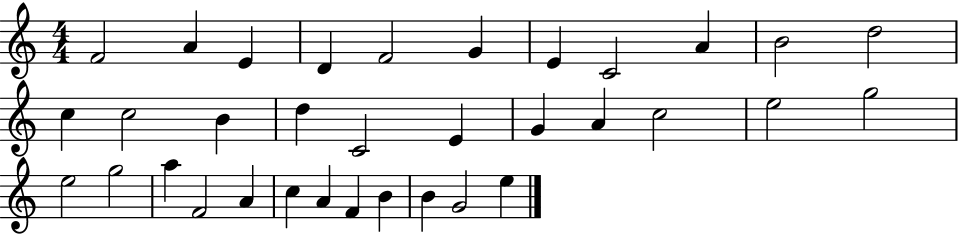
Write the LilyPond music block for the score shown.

{
  \clef treble
  \numericTimeSignature
  \time 4/4
  \key c \major
  f'2 a'4 e'4 | d'4 f'2 g'4 | e'4 c'2 a'4 | b'2 d''2 | \break c''4 c''2 b'4 | d''4 c'2 e'4 | g'4 a'4 c''2 | e''2 g''2 | \break e''2 g''2 | a''4 f'2 a'4 | c''4 a'4 f'4 b'4 | b'4 g'2 e''4 | \break \bar "|."
}